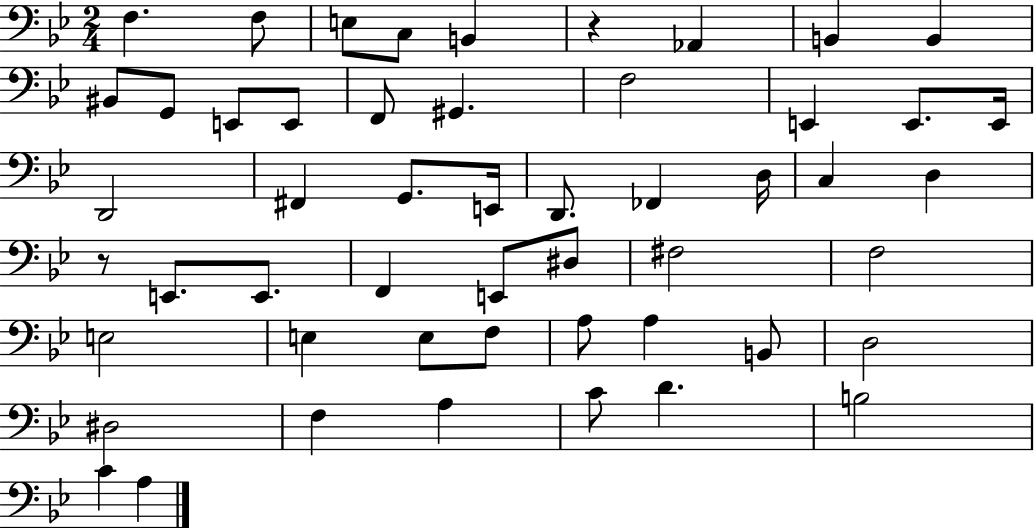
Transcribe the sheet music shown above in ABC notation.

X:1
T:
M:2/4
L:1/8
K:Bb clef=bass
F,3 F, | =E, C, =B,,2 | z2 _A,,2 | =B,,2 =B,,2 |
^B,, G,, =E,, =E,, | F,, ^G,,3 | F,4 | =E,,2 =E,,3/2 =E,,/2 |
D,,4 | ^F,,2 G,,3/2 =E,,/2 | D,,3/2 _F,,2 D,/2 | C,2 D,2 |
z =E,,3/2 =E,,3/2 | F,,2 =E,, ^D, | ^F,4 | F,4 |
=E,4 | =E,2 =E, F, | A, A,2 =B,, | D,4 |
^D,4 | F,2 A,2 | C D3 | =B,4 |
C2 A,2 |]